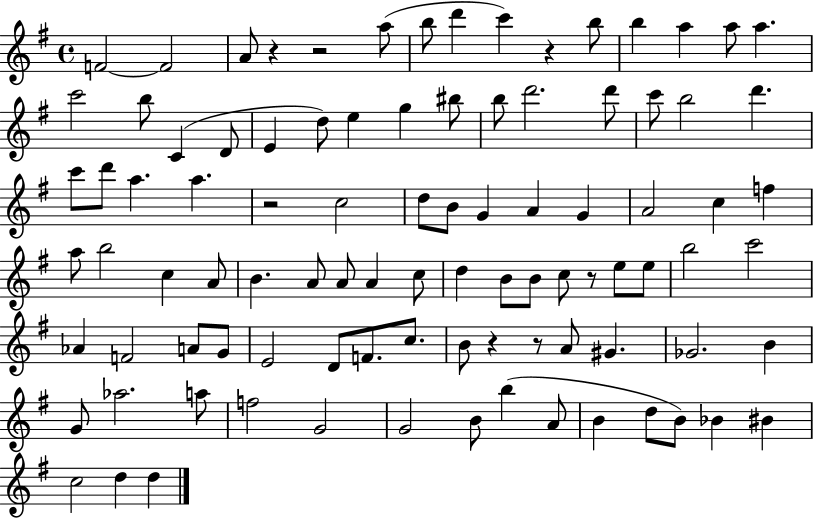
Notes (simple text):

F4/h F4/h A4/e R/q R/h A5/e B5/e D6/q C6/q R/q B5/e B5/q A5/q A5/e A5/q. C6/h B5/e C4/q D4/e E4/q D5/e E5/q G5/q B#5/e B5/e D6/h. D6/e C6/e B5/h D6/q. C6/e D6/e A5/q. A5/q. R/h C5/h D5/e B4/e G4/q A4/q G4/q A4/h C5/q F5/q A5/e B5/h C5/q A4/e B4/q. A4/e A4/e A4/q C5/e D5/q B4/e B4/e C5/e R/e E5/e E5/e B5/h C6/h Ab4/q F4/h A4/e G4/e E4/h D4/e F4/e. C5/e. B4/e R/q R/e A4/e G#4/q. Gb4/h. B4/q G4/e Ab5/h. A5/e F5/h G4/h G4/h B4/e B5/q A4/e B4/q D5/e B4/e Bb4/q B#4/q C5/h D5/q D5/q